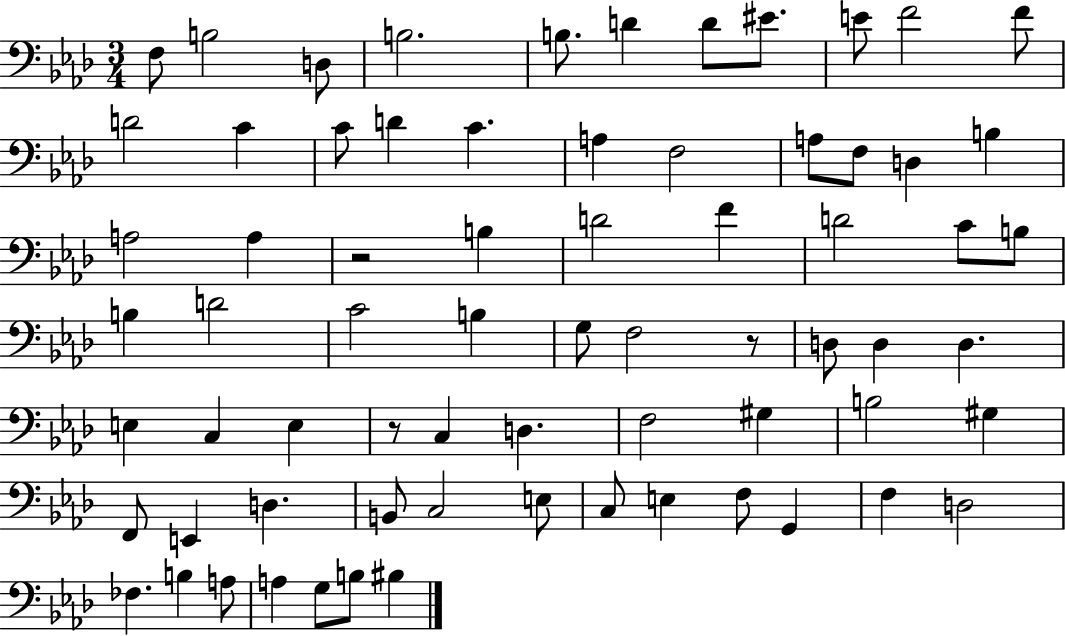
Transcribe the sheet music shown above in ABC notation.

X:1
T:
M:3/4
L:1/8
K:Ab clef=bass
F, =B,4 =D, | =B,6 | =B,3/2 =D2 =D ^E3/2 | =E F4 F |
=D4 C2 | C =D2 C3 | =A,2 F,4 | =A, F, =D,2 =B,2 |
=A,4 =A,2 | z4 =B,2 | =D4 F2 | =D4 C =B, |
=B,2 =D4 | C4 =B,2 | G, F,4 z | =D, =D,2 =D,3 |
=E,2 C,2 =E,2 | z C,2 =D,3 | F,4 ^G,2 | =B,4 ^G,2 |
F,, =E,,2 =D,3 | =B,, C,4 =E, | C, =E,2 F, G,,2 | F,2 =D,4 |
_F,3 =B,2 =A, | =A,2 G, =B, ^B,2 |]